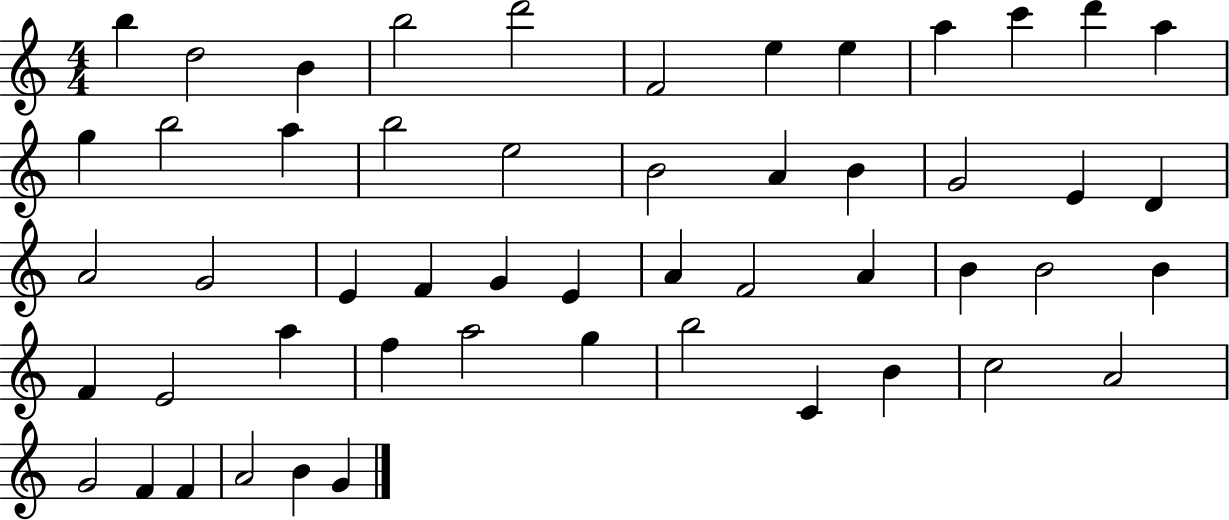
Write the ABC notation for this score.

X:1
T:
M:4/4
L:1/8
K:C
b2 d4 B2 | b4 d'4 | F4 e2 e2 | a2 c'2 d'2 a2 |
g2 b4 a2 | b4 e4 | B4 A2 B2 | G4 E2 D2 |
A4 G4 | E2 F2 G2 E2 | A2 F4 A2 | B2 B4 B2 |
F2 E4 a2 | f2 a4 g2 | b4 C2 B2 | c4 A4 |
G4 F2 F2 | A4 B2 G2 |]